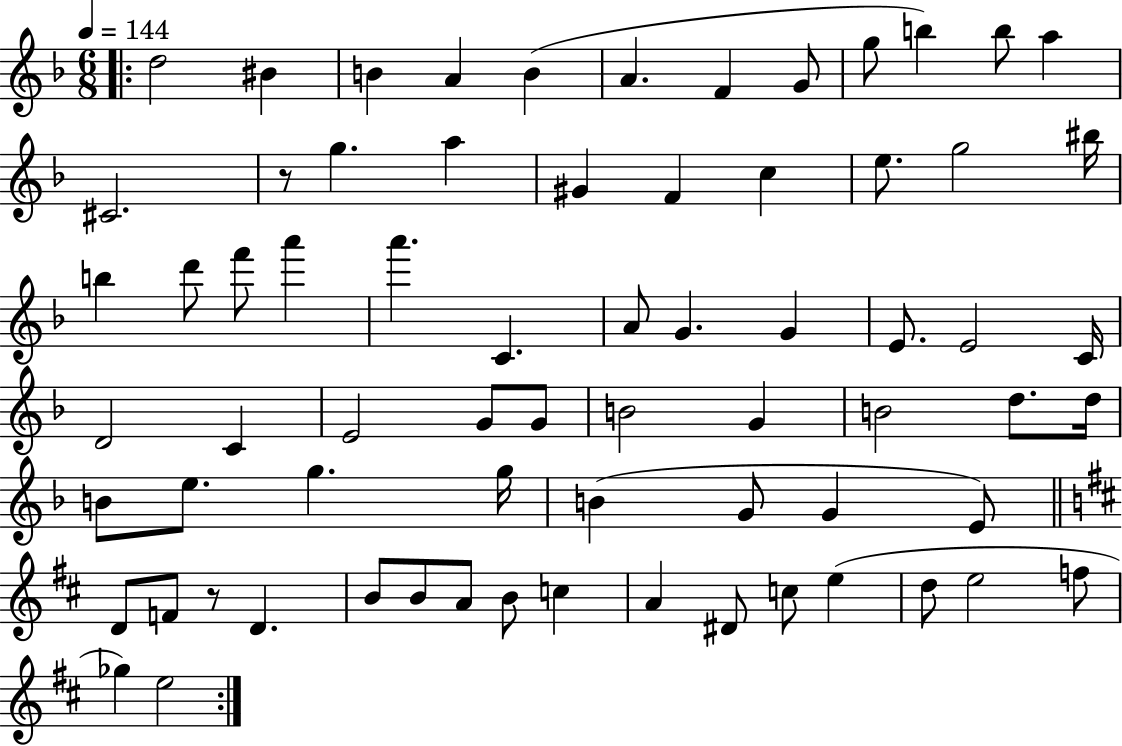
X:1
T:
M:6/8
L:1/8
Q:1/4=144
K:F
|: d4 ^B2 | =B2 A2 (=B2 | A3 F2 G | g =b2) =b a2 |
^C6 | z g3 a2 | ^G2 F2 c2 | e3/2 g4 ^b/2 |
=b2 d' f' a'2 | a'3 C3 | A G3 G2 | E3/2 E4 C/2 |
D4 C2 | E4 G G | =B4 G2 | =B4 d3/2 d/2 |
=B e3/2 g3 g/2 | (=B2 G G2 E) ||
K:D
D =F z D3 | B B A B =c2 | A2 ^D =c (e2 | d e4 =f |
_g2) e4 :|